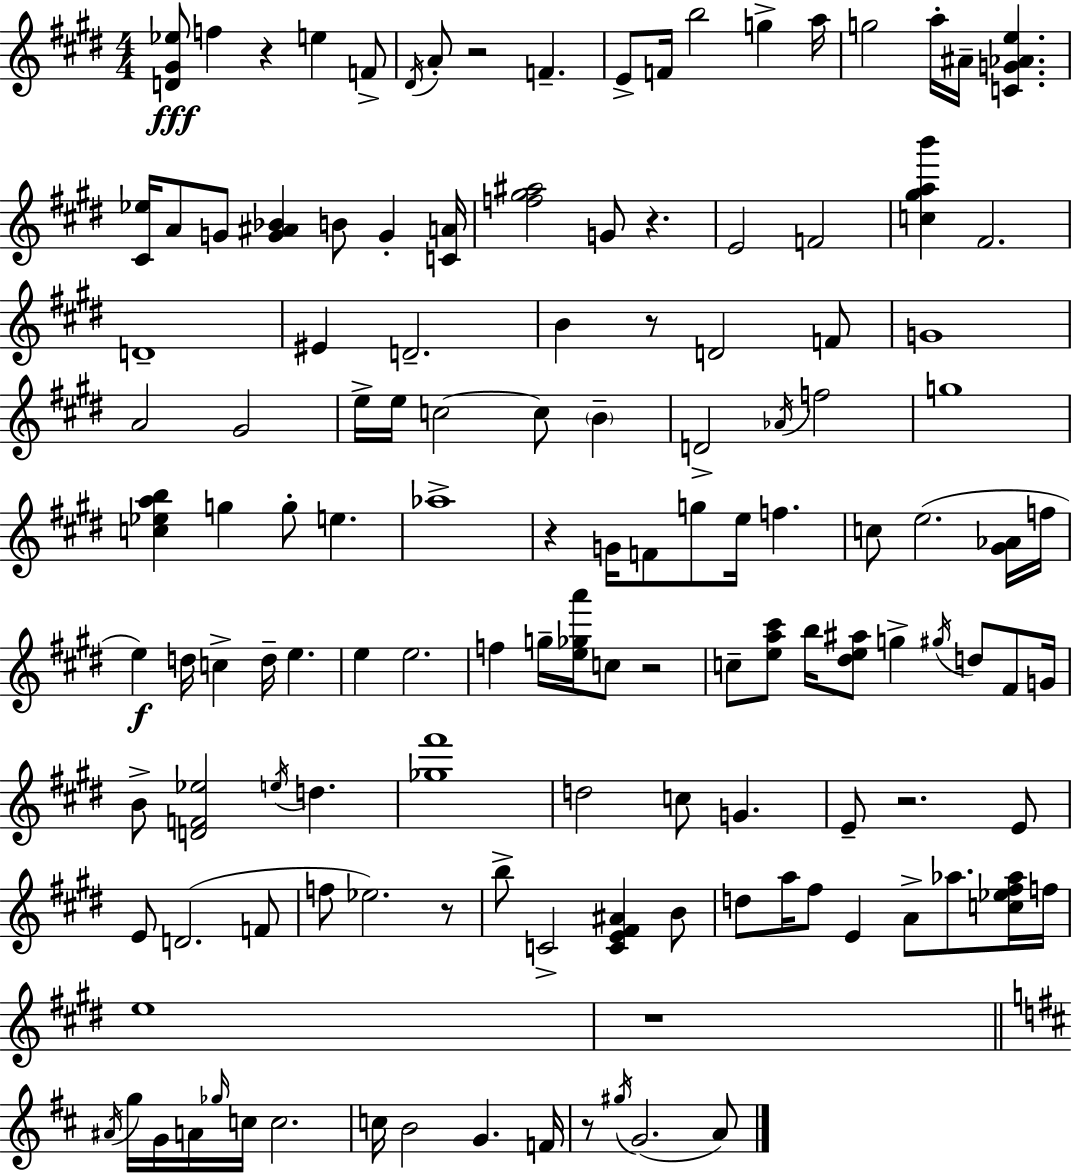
X:1
T:
M:4/4
L:1/8
K:E
!fff![=DG_e] =f2 z2 =e2 !accent!=F | {/D/2} .A z4 !tenuto!=F3 | !accent!E =F/2 b4 !accent!=g2 a/2 | =g4 .a/2 !tenuto!^A/2 [=C=G_Ae]3 |
[C_e]/2 A =G [=G^A_B]2 =B .=G2 [=C=A]/2 | [=fg^a]4 =G z3 | E4 =F4 | [=cgab']2 F6 |
!tenuto!=D8 | ^E2 !tenuto!=D6 | B2 z =D4 =F | =G8 |
A4 G4 | !accent!e/2 e/2 =c4- =c !tenuto!B2 | !accent!=D4 {/_A/2} =f4 | =g8 |
[=c_eab]2 =g2 .=g =e3 | !accent!_a8 | z2 =G/2 =F =g e/2 =f3 | =c (e6 [G_A]/2 =f/2 |
!f!e2) =d/2 !accent!=c2 !tenuto!=d/2 e3 | e2 e6 | =f2 !tenuto!=g/2 [e_ga']/2 =c z4 | !tenuto!=c [ea^c'] b/2 [de^a] !accent!=g2 {/^g/2} =d F =G/2 |
!accent!B [=D=F_e]4 {/=e/2} =d3 | [_gf']8 | =d4 =c =G3 | !tenuto!E z6 E |
E (=D6 =F | =f _e6) z | !accent!b !accent!=C4 [=CEF^A]2 B | =d a/2 f E2 !accent!A _a3/2 [=c_ef_a]/2 =f/2 |
e8 | z8 ||
K:D
{/^A/2} g/2 G/2 =A/2 {_g/2} =c/2 =c6 | =c/2 B4 G3 =F/2 | z {/^g/2} (=G6 A) |]